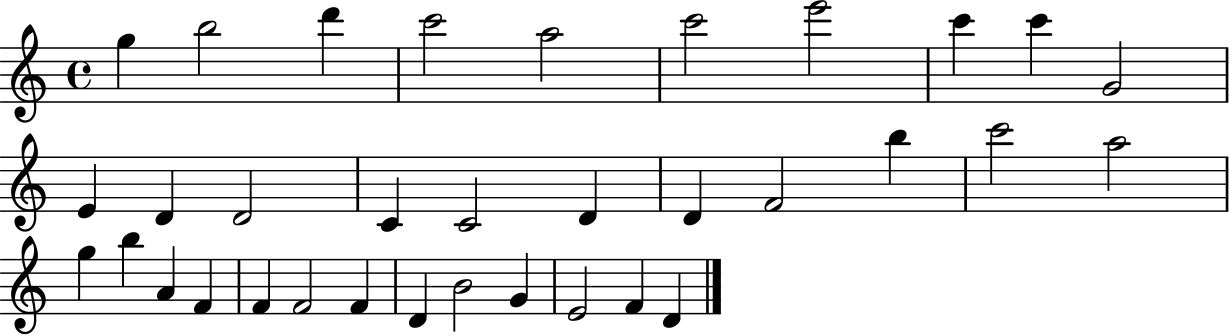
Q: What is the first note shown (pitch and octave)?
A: G5